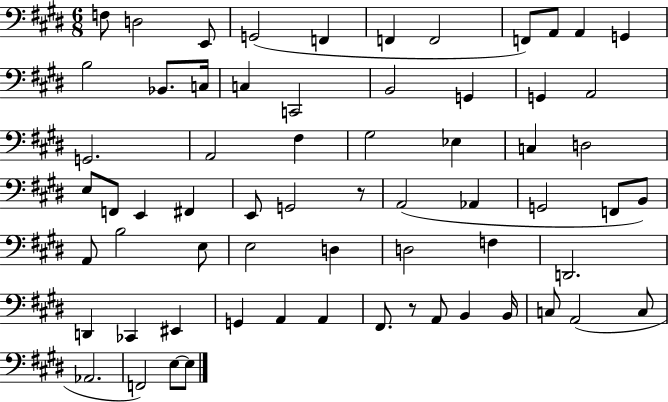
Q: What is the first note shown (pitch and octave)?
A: F3